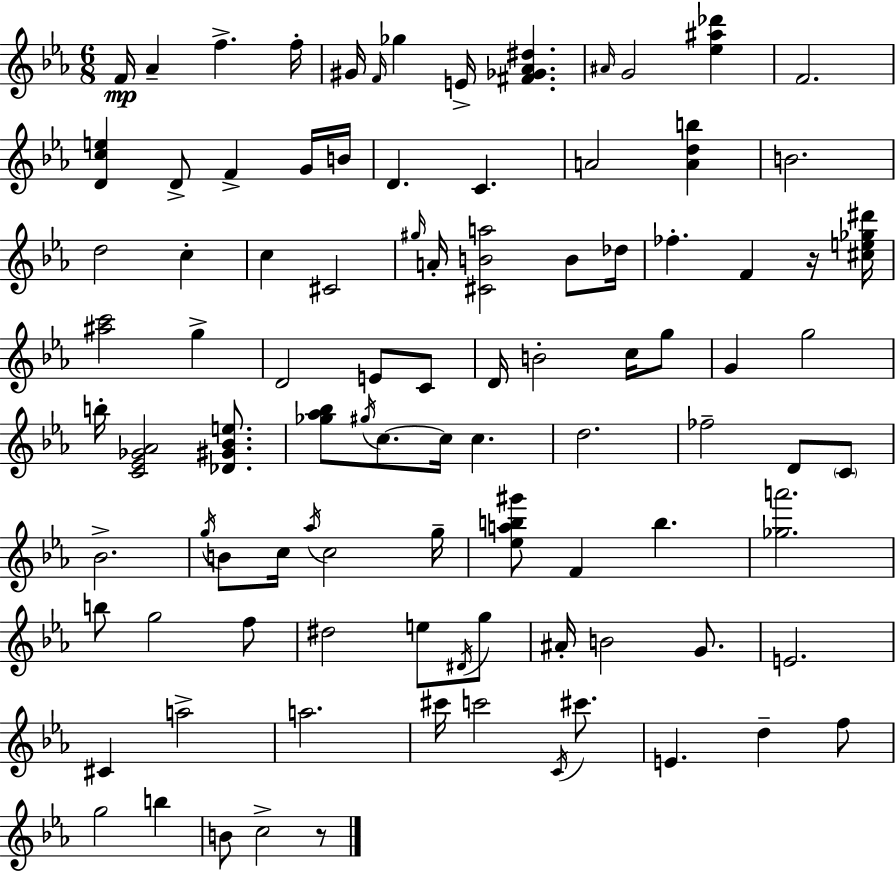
{
  \clef treble
  \numericTimeSignature
  \time 6/8
  \key ees \major
  f'16\mp aes'4-- f''4.-> f''16-. | gis'16 \grace { f'16 } ges''4 e'16-> <fis' ges' aes' dis''>4. | \grace { ais'16 } g'2 <ees'' ais'' des'''>4 | f'2. | \break <d' c'' e''>4 d'8-> f'4-> g'16 b'16 | d'4. c'4. | a'2 <a' d'' b''>4 | b'2. | \break d''2 c''4-. | c''4 cis'2 | \grace { gis''16 } a'16-. <cis' b' a''>2 b'8 des''16 | fes''4.-. f'4 r16 <cis'' e'' ges'' dis'''>16 | \break <ais'' c'''>2 g''4-> | d'2 e'8 c'8 | d'16 b'2-. c''16 g''8 | g'4 g''2 | \break b''16-. <c' ees' ges' aes'>2 <des' gis' bes' e''>8. | <ges'' aes'' bes''>8 \acciaccatura { gis''16 } c''8.~ c''16 c''4. | d''2. | fes''2-- d'8 \parenthesize c'8 | \break bes'2.-> | \acciaccatura { g''16 } b'8 c''16 \acciaccatura { aes''16 } c''2 g''16-- | <ees'' a'' b'' gis'''>8 f'4 b''4. | <ges'' a'''>2. | \break b''8 g''2 f''8 | dis''2 e''8 \acciaccatura { dis'16 } g''8 | ais'16-. b'2 g'8. | e'2. | \break cis'4 a''2-> | a''2. | cis'''16 c'''2 \acciaccatura { c'16 } cis'''8. | e'4. d''4-- f''8 | \break g''2 b''4 | b'8 c''2-> r8 | \bar "|."
}